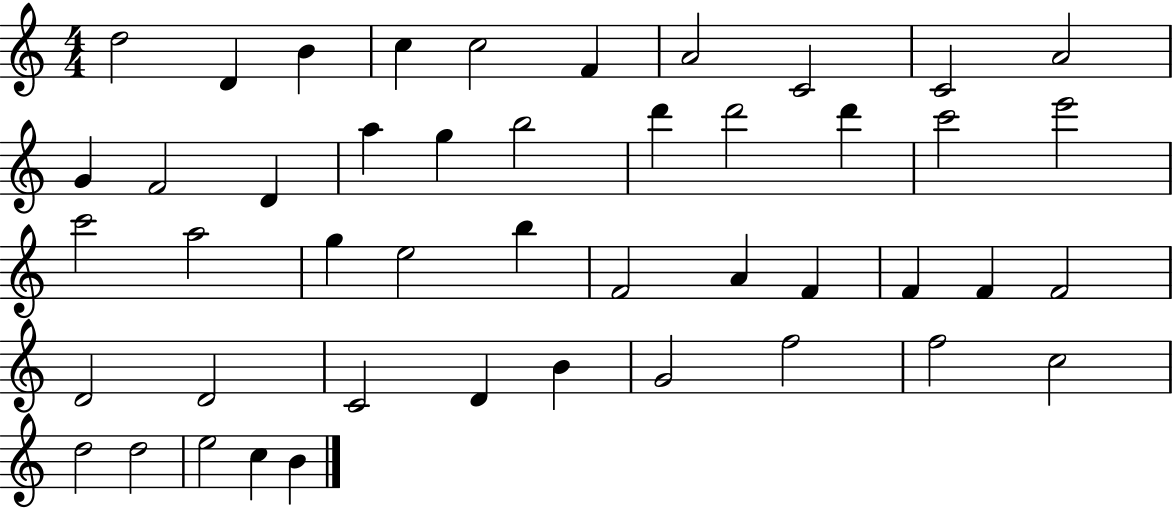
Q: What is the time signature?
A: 4/4